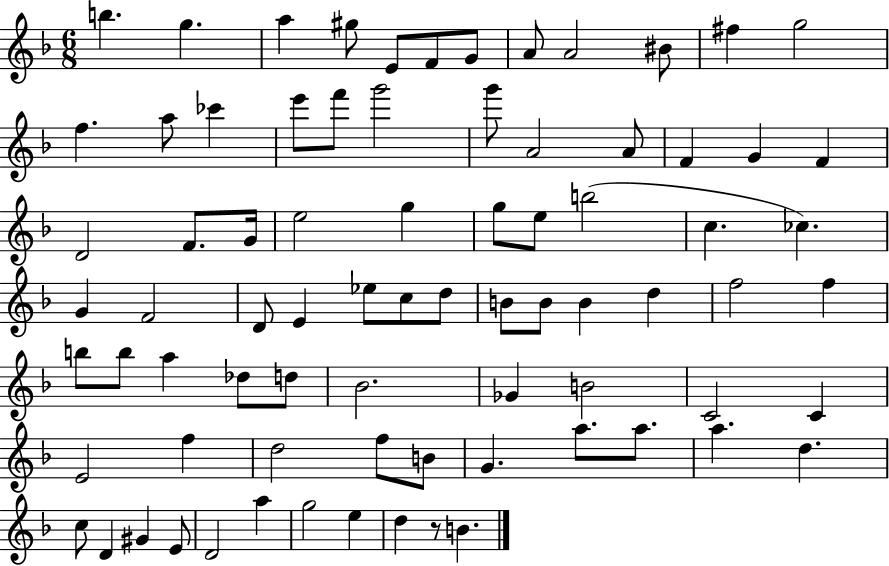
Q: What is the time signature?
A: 6/8